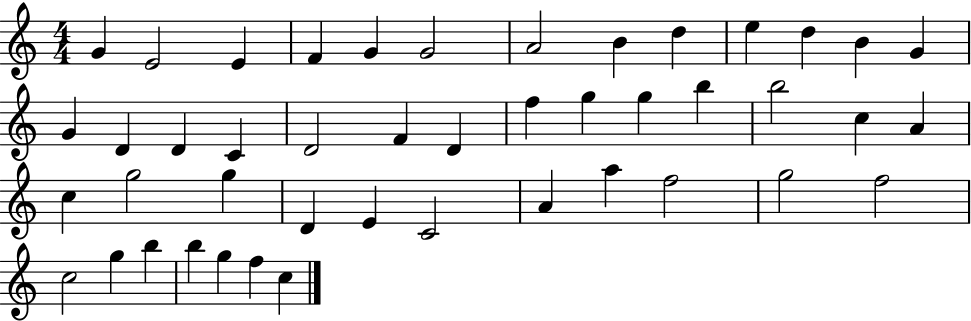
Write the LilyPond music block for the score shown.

{
  \clef treble
  \numericTimeSignature
  \time 4/4
  \key c \major
  g'4 e'2 e'4 | f'4 g'4 g'2 | a'2 b'4 d''4 | e''4 d''4 b'4 g'4 | \break g'4 d'4 d'4 c'4 | d'2 f'4 d'4 | f''4 g''4 g''4 b''4 | b''2 c''4 a'4 | \break c''4 g''2 g''4 | d'4 e'4 c'2 | a'4 a''4 f''2 | g''2 f''2 | \break c''2 g''4 b''4 | b''4 g''4 f''4 c''4 | \bar "|."
}